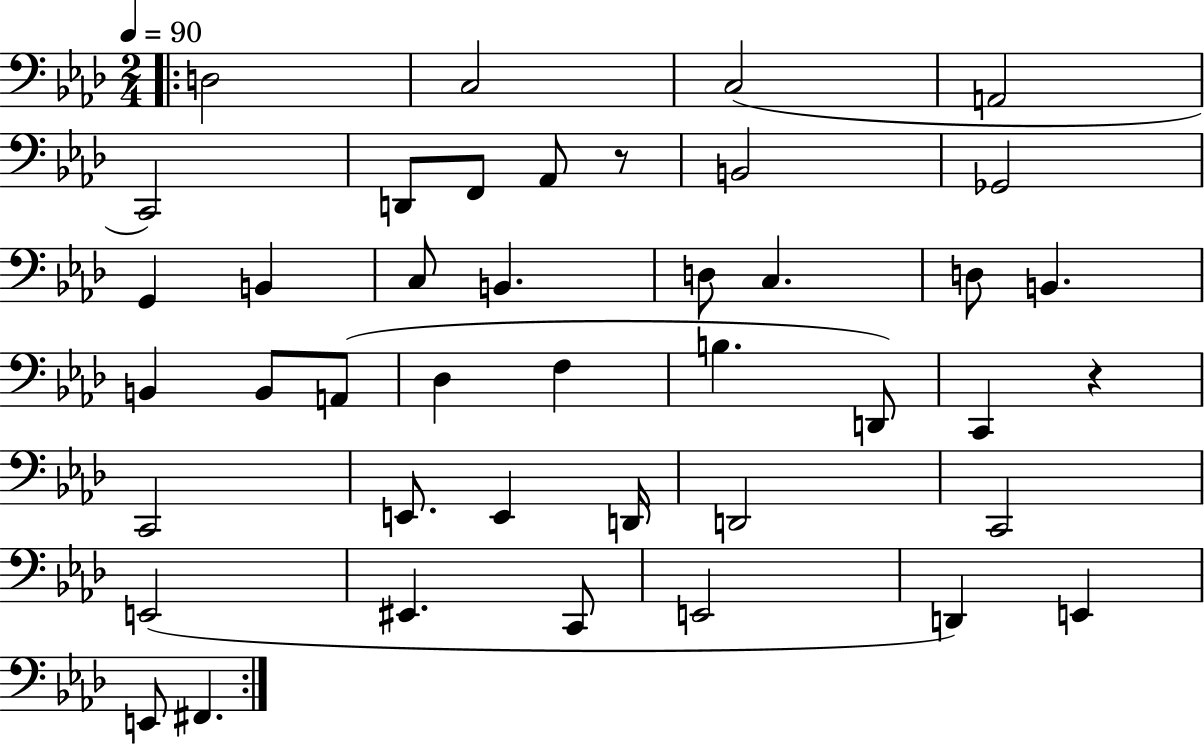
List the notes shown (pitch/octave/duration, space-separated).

D3/h C3/h C3/h A2/h C2/h D2/e F2/e Ab2/e R/e B2/h Gb2/h G2/q B2/q C3/e B2/q. D3/e C3/q. D3/e B2/q. B2/q B2/e A2/e Db3/q F3/q B3/q. D2/e C2/q R/q C2/h E2/e. E2/q D2/s D2/h C2/h E2/h E#2/q. C2/e E2/h D2/q E2/q E2/e F#2/q.